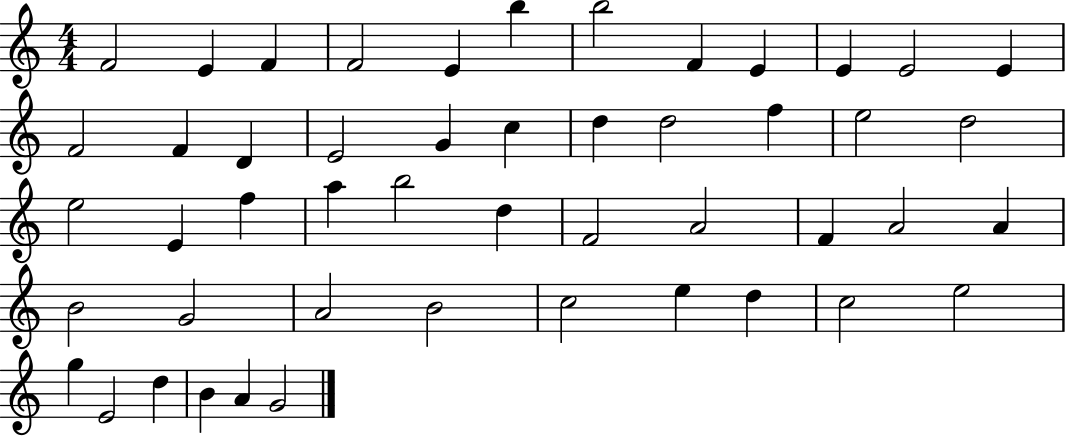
{
  \clef treble
  \numericTimeSignature
  \time 4/4
  \key c \major
  f'2 e'4 f'4 | f'2 e'4 b''4 | b''2 f'4 e'4 | e'4 e'2 e'4 | \break f'2 f'4 d'4 | e'2 g'4 c''4 | d''4 d''2 f''4 | e''2 d''2 | \break e''2 e'4 f''4 | a''4 b''2 d''4 | f'2 a'2 | f'4 a'2 a'4 | \break b'2 g'2 | a'2 b'2 | c''2 e''4 d''4 | c''2 e''2 | \break g''4 e'2 d''4 | b'4 a'4 g'2 | \bar "|."
}